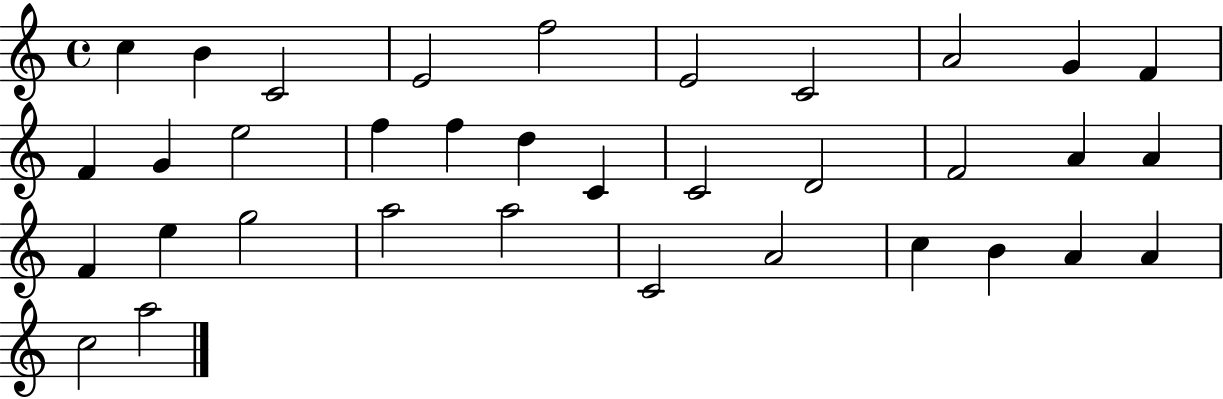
{
  \clef treble
  \time 4/4
  \defaultTimeSignature
  \key c \major
  c''4 b'4 c'2 | e'2 f''2 | e'2 c'2 | a'2 g'4 f'4 | \break f'4 g'4 e''2 | f''4 f''4 d''4 c'4 | c'2 d'2 | f'2 a'4 a'4 | \break f'4 e''4 g''2 | a''2 a''2 | c'2 a'2 | c''4 b'4 a'4 a'4 | \break c''2 a''2 | \bar "|."
}